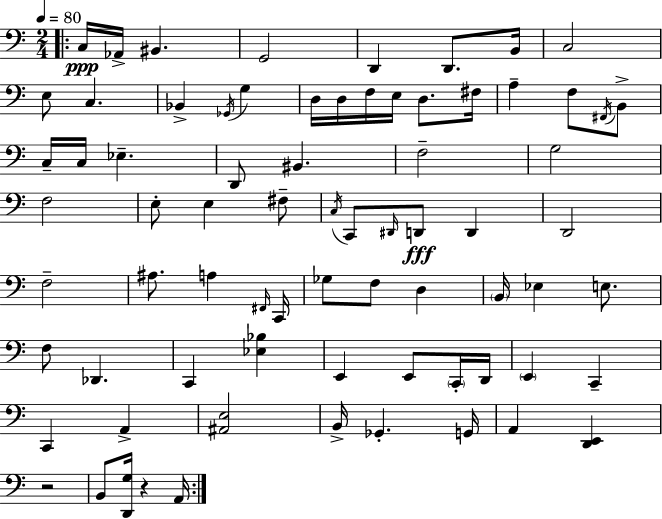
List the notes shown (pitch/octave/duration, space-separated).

C3/s Ab2/s B#2/q. G2/h D2/q D2/e. B2/s C3/h E3/e C3/q. Bb2/q {Gb2/s} G3/q D3/s D3/s F3/s E3/s D3/e. F#3/s A3/q F3/e {F#2/s} B2/e C3/s C3/s Eb3/q. D2/e B#2/q. F3/h G3/h F3/h E3/e E3/q F#3/e {C3/s} C2/e {D#2/s} D2/e D2/q D2/h F3/h A#3/e. A3/q {F#2/s} C2/s Gb3/e F3/e D3/q B2/s Eb3/q E3/e. F3/e Db2/q. C2/q [Eb3,Bb3]/q E2/q E2/e C2/s D2/s E2/q C2/q C2/q A2/q [A#2,E3]/h B2/s Gb2/q. G2/s A2/q [D2,E2]/q R/h B2/e [D2,G3]/s R/q A2/s